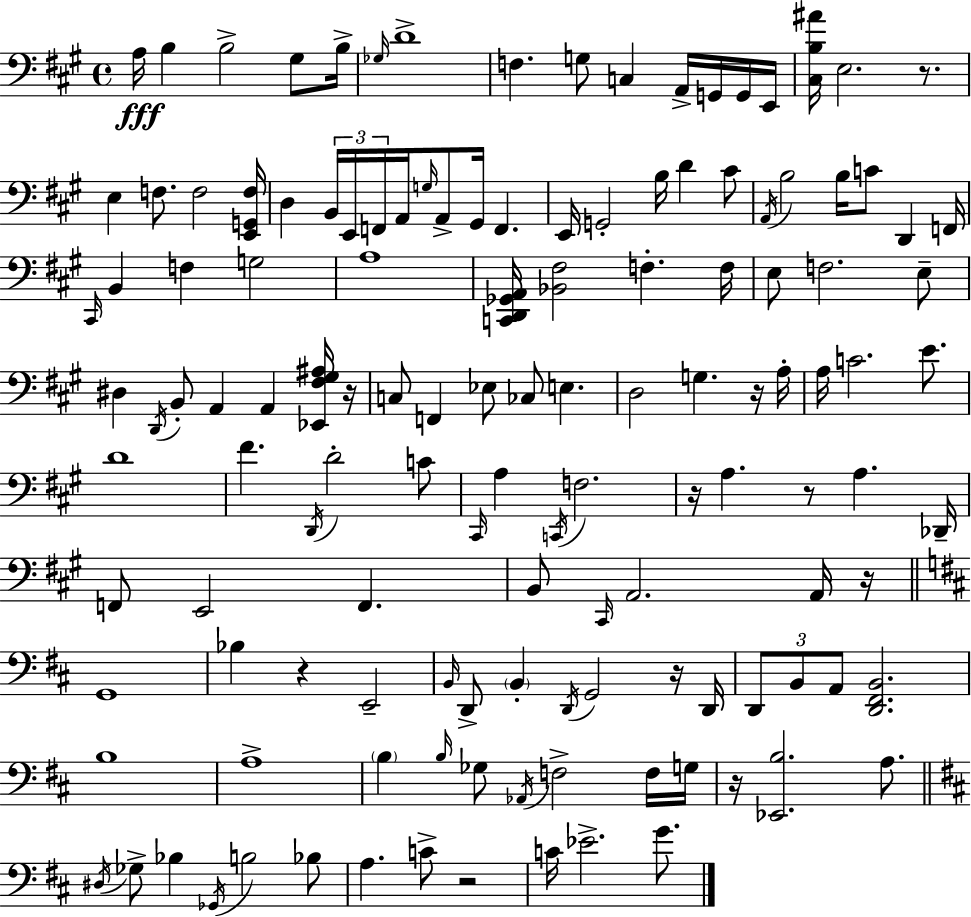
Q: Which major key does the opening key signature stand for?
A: A major